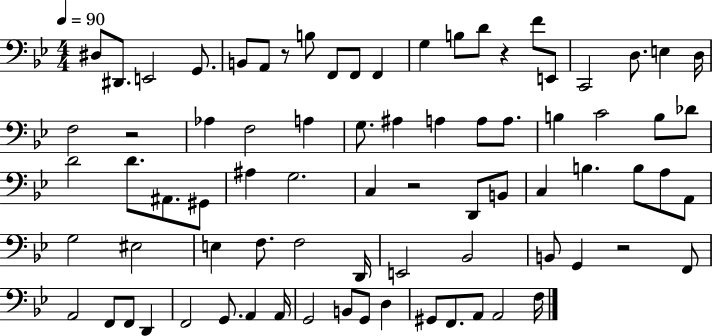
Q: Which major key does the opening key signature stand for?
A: Bb major